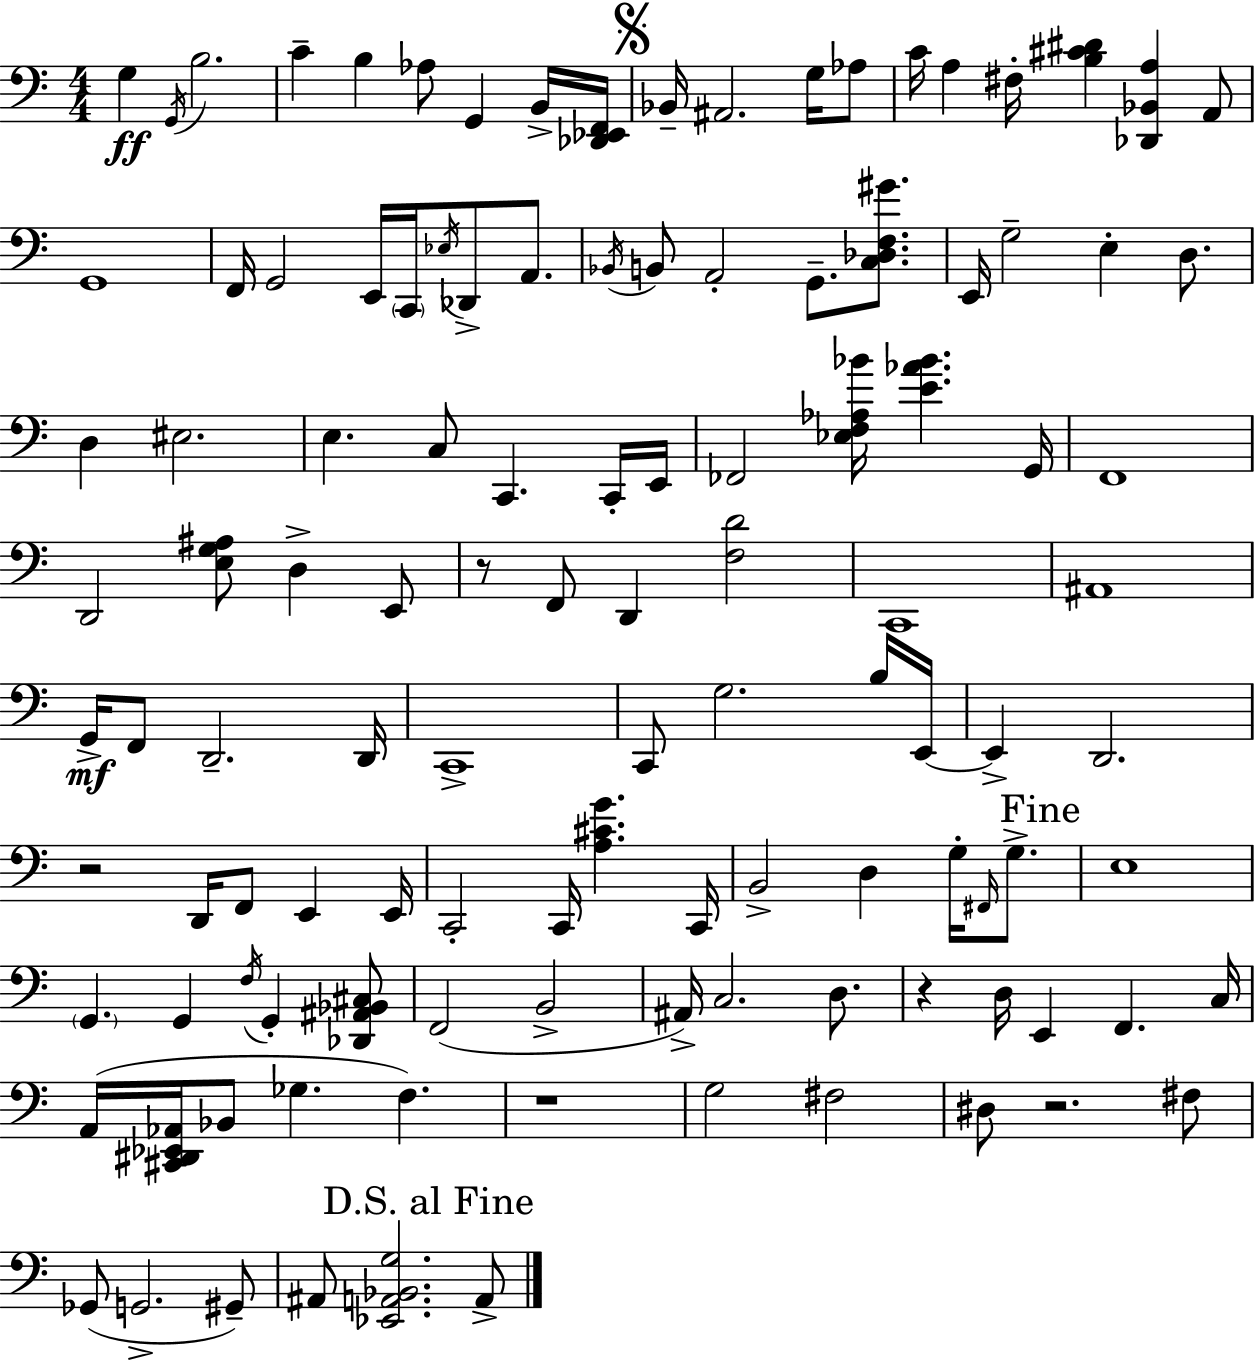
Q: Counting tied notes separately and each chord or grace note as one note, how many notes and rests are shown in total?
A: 116